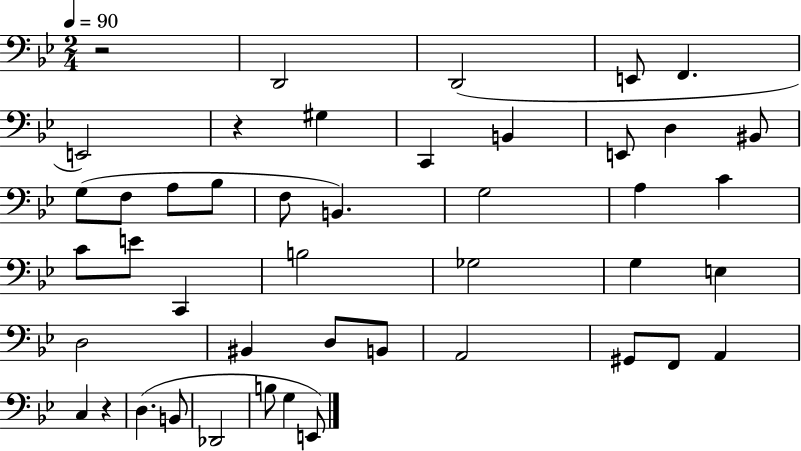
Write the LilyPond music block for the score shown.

{
  \clef bass
  \numericTimeSignature
  \time 2/4
  \key bes \major
  \tempo 4 = 90
  r2 | d,2 | d,2( | e,8 f,4. | \break e,2) | r4 gis4 | c,4 b,4 | e,8 d4 bis,8 | \break g8( f8 a8 bes8 | f8 b,4.) | g2 | a4 c'4 | \break c'8 e'8 c,4 | b2 | ges2 | g4 e4 | \break d2 | bis,4 d8 b,8 | a,2 | gis,8 f,8 a,4 | \break c4 r4 | d4.( b,8 | des,2 | b8 g4 e,8) | \break \bar "|."
}